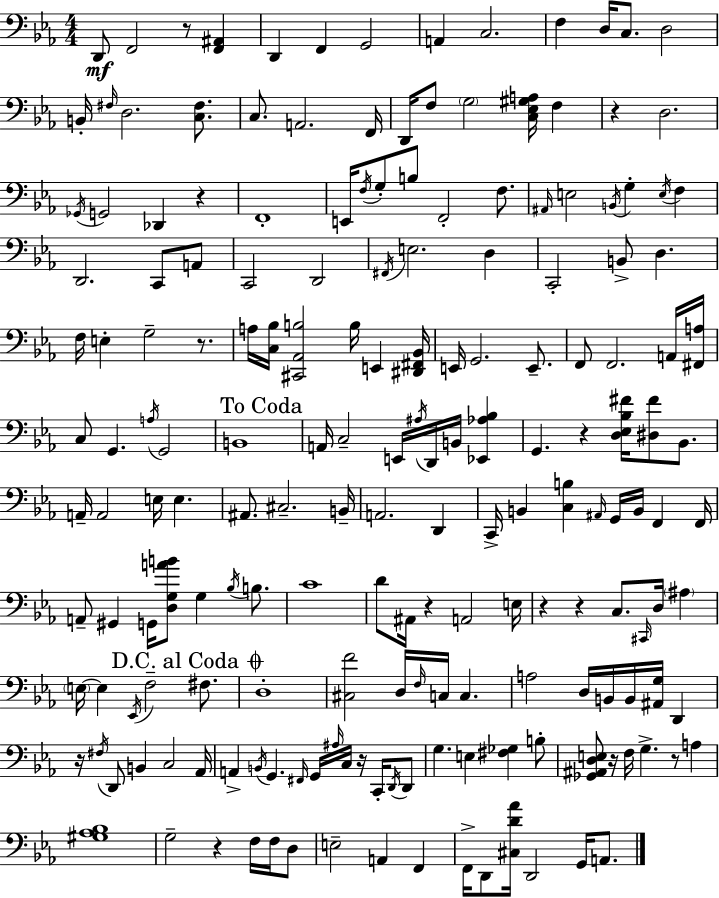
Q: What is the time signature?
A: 4/4